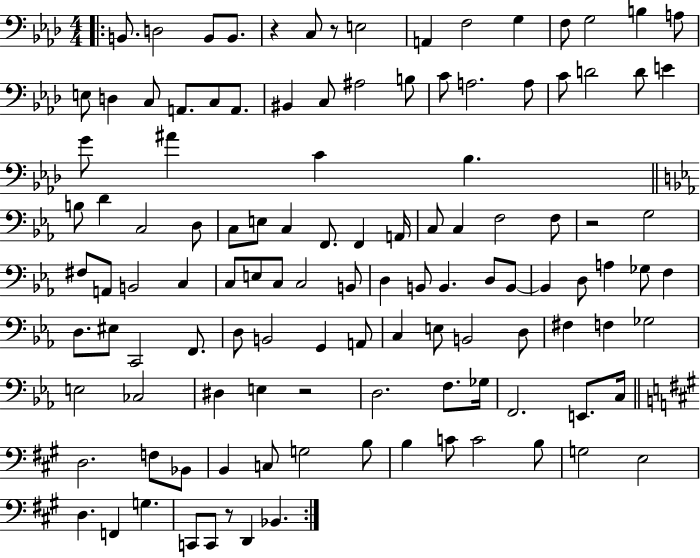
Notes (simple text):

B2/e. D3/h B2/e B2/e. R/q C3/e R/e E3/h A2/q F3/h G3/q F3/e G3/h B3/q A3/e E3/e D3/q C3/e A2/e. C3/e A2/e. B#2/q C3/e A#3/h B3/e C4/e A3/h. A3/e C4/e D4/h D4/e E4/q G4/e A#4/q C4/q Bb3/q. B3/e D4/q C3/h D3/e C3/e E3/e C3/q F2/e. F2/q A2/s C3/e C3/q F3/h F3/e R/h G3/h F#3/e A2/e B2/h C3/q C3/e E3/e C3/e C3/h B2/e D3/q B2/e B2/q. D3/e B2/e B2/q D3/e A3/q Gb3/e F3/q D3/e. E#3/e C2/h F2/e. D3/e B2/h G2/q A2/e C3/q E3/e B2/h D3/e F#3/q F3/q Gb3/h E3/h Cb3/h D#3/q E3/q R/h D3/h. F3/e. Gb3/s F2/h. E2/e. C3/s D3/h. F3/e Bb2/e B2/q C3/e G3/h B3/e B3/q C4/e C4/h B3/e G3/h E3/h D3/q. F2/q G3/q. C2/e C2/e R/e D2/q Bb2/q.